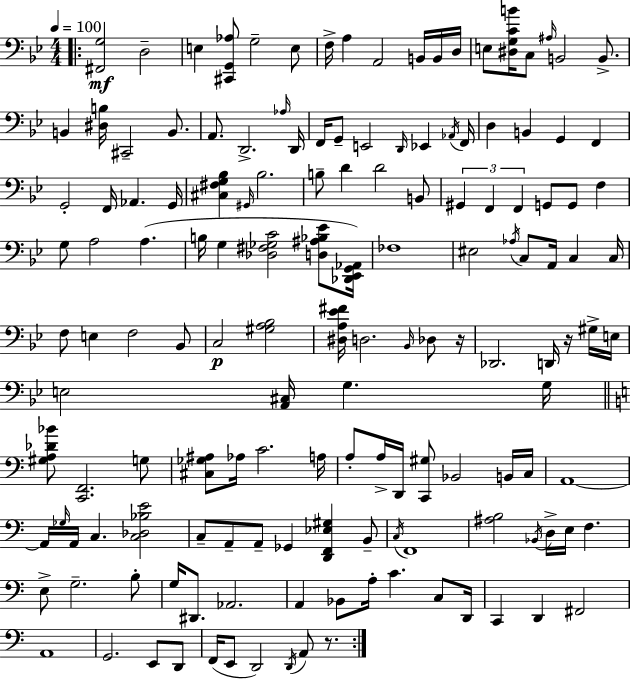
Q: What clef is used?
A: bass